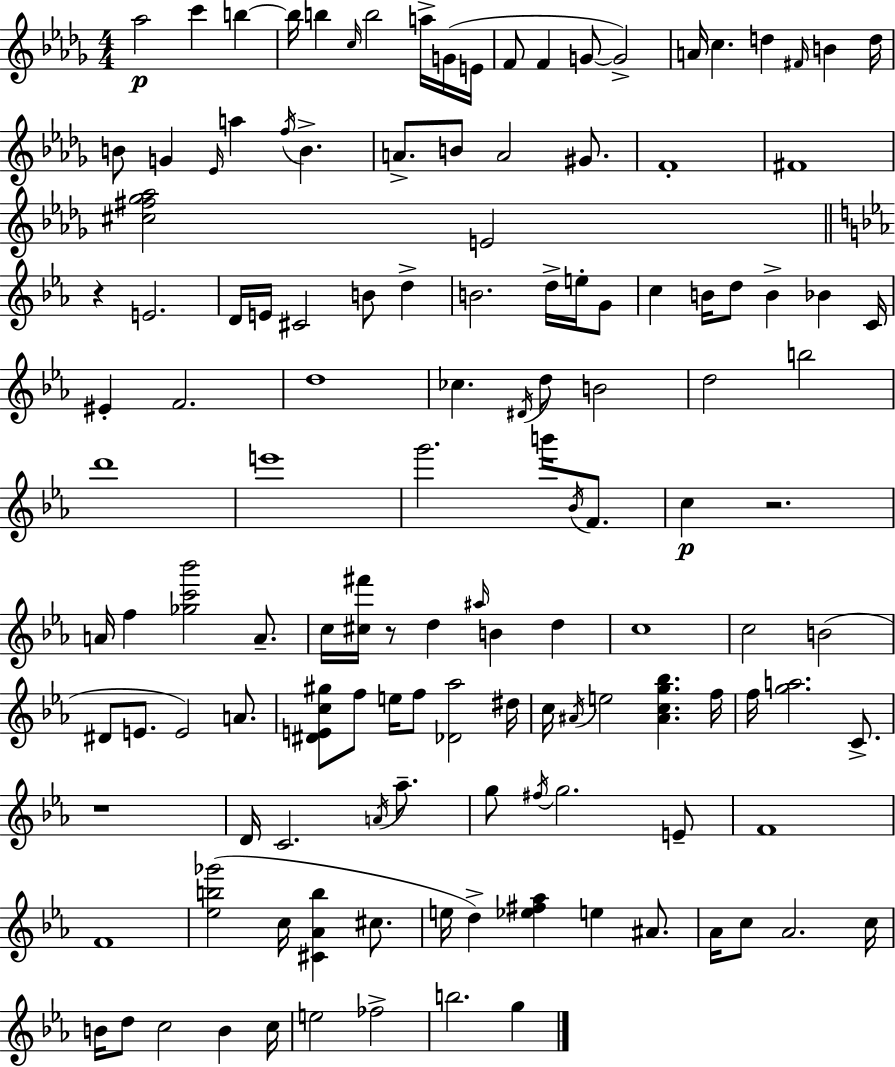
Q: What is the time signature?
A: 4/4